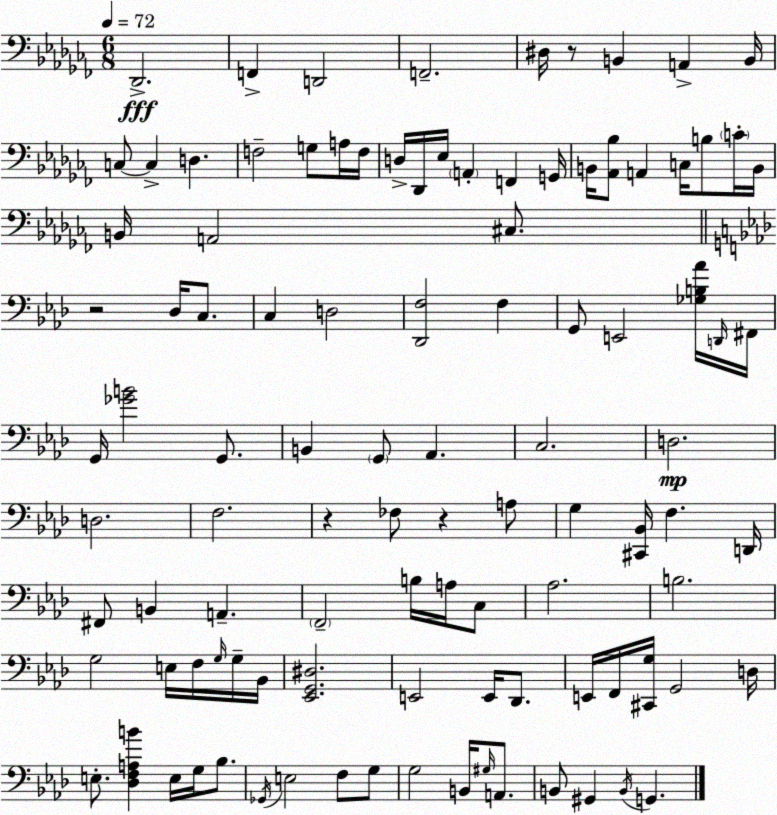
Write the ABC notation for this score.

X:1
T:
M:6/8
L:1/8
Q:1/4=72
K:Abm clef=bass
!fff!!accent!D,,6 | !accent!=F,,2 =D,,4 | !tenuto!=F,,6 | ^D,/2 z =B,,2 !accent!=A,,2 =B,,/2 |
=C,- !accent!=C,2 =D,3 | !tenuto!=F,4 =G, =A,/2 =F,/2 | !accent!=D,/2 _D,,/2 E,/2 .=A,,2 =F,,2 =G,,/2 | =B,,/2 [A,,_B,] =A,,2 =C,/2 =B, .=C/2 =B,,/2 |
=B,,/2 =A,,4 ^C,3/2 ||
K:Fm clef=bass
z4 D,/2 C,3/2 | C,2 =D,4 | [D,,F,]4 F,2 | G,, =E,,4 [_G,=B,A]/2 {=D,,/2} ^F,,/2 |
G,,/2 [_G=B]4 =G,,3/2 | =B,,2 G,, A,,3 | C,6 | !mp!=D,6 |
=D,6 | F,6 | z2 _F, z2 =A, | G,2 [^C,,B,,]/2 F,3 =D,,/2 |
^F,, =B,,2 !tenuto!=A,,3 | !tenuto!F,,4 =B,/2 =A,/2 C, | A,6 | =B,6 |
G,4 =E,/2 F,/2 {G,/2} !tenuto!G,/2 B,,/2 | [E,,G,,^D,]6 | =E,,4 =E,,/2 D,,3/2 | =E,,/2 F,,/2 [^C,,G,]/2 G,,4 =D,/2 |
.=E,3/2 [D,F,=A,=B]2 =E,/2 G,/2 _B,3/2 | {/_G,,/2} =E,4 F, =G, | G,4 =B,,/2 {^G,/2} =A,,3/2 | =B,, ^G,,2 {/=B,,/2} =G,,3 |]